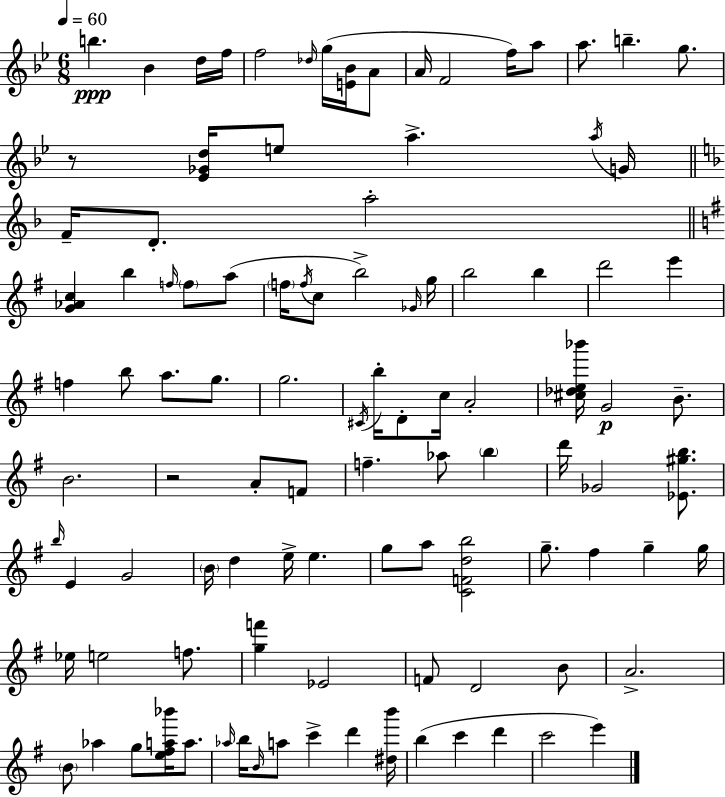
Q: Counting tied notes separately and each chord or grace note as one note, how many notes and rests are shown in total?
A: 103